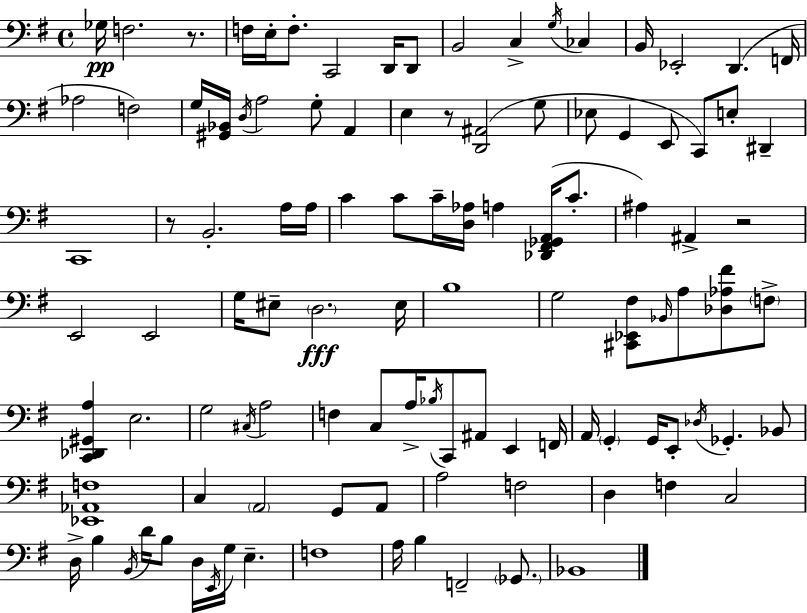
{
  \clef bass
  \time 4/4
  \defaultTimeSignature
  \key g \major
  ges16\pp f2. r8. | f16 e16-. f8.-. c,2 d,16 d,8 | b,2 c4-> \acciaccatura { g16 } ces4 | b,16 ees,2-. d,4.( f,16 | \break aes2 f2) | g16 <gis, bes,>16 \acciaccatura { d16 } a2 g8-. a,4 | e4 r8 <d, ais,>2( g8 | ees8 g,4 e,8 c,8) e8-. dis,4-- | \break c,1 | r8 b,2.-. a16 a16 | c'4 c'8 c'16-- <d aes>16 a4 <des, fis, ges, a,>16( c'8.-. | ais4) ais,4-> r2 | \break e,2 e,2 | g16 eis8-- \parenthesize d2.\fff eis16 | b1 | g2 <cis, ees, fis>8 \grace { bes,16 } a8 <des aes fis'>8 \parenthesize f8-> | \break <c, des, gis, a>4 e2. | g2 \acciaccatura { cis16 } a2 | f4 c8 a16-> \acciaccatura { bes16 } c,8 ais,8 e,4 f,16 | a,16 \parenthesize g,4-. g,16 e,8-. \acciaccatura { des16 } ges,4.-. bes,8 | \break <ees, aes, f>1 | c4 \parenthesize a,2 g,8 a,8 | a2 f2 | d4 f4 c2 | \break d16-> b4 \acciaccatura { b,16 } d'16 b8 d16 \acciaccatura { e,16 } g16 e4.-- | f1 | a16 b4 f,2-- \parenthesize ges,8. | bes,1 | \break \bar "|."
}